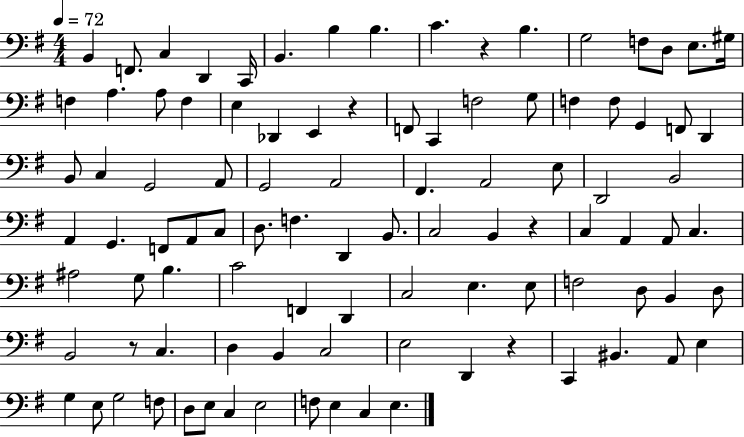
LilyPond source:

{
  \clef bass
  \numericTimeSignature
  \time 4/4
  \key g \major
  \tempo 4 = 72
  b,4 f,8. c4 d,4 c,16 | b,4. b4 b4. | c'4. r4 b4. | g2 f8 d8 e8. gis16 | \break f4 a4. a8 f4 | e4 des,4 e,4 r4 | f,8 c,4 f2 g8 | f4 f8 g,4 f,8 d,4 | \break b,8 c4 g,2 a,8 | g,2 a,2 | fis,4. a,2 e8 | d,2 b,2 | \break a,4 g,4. f,8 a,8 c8 | d8. f4. d,4 b,8. | c2 b,4 r4 | c4 a,4 a,8 c4. | \break ais2 g8 b4. | c'2 f,4 d,4 | c2 e4. e8 | f2 d8 b,4 d8 | \break b,2 r8 c4. | d4 b,4 c2 | e2 d,4 r4 | c,4 bis,4. a,8 e4 | \break g4 e8 g2 f8 | d8 e8 c4 e2 | f8 e4 c4 e4. | \bar "|."
}